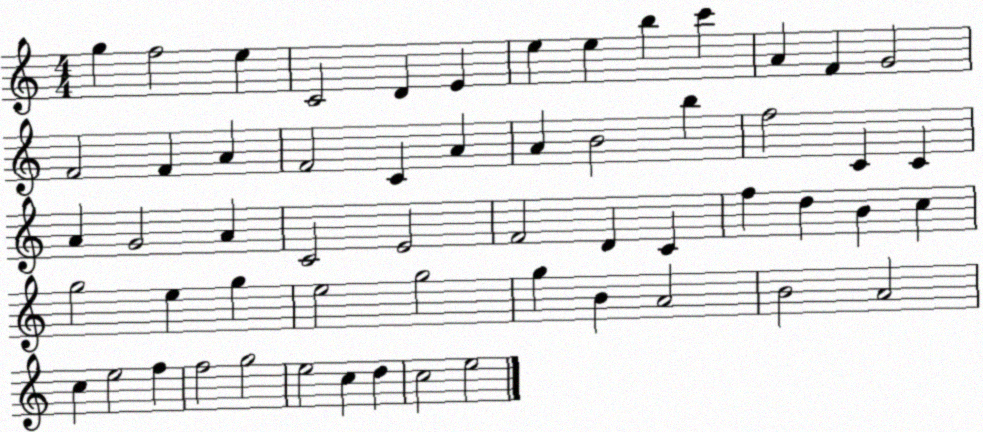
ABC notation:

X:1
T:
M:4/4
L:1/8
K:C
g2 f4 e2 | C4 D2 E2 | e2 e2 b2 c'2 | A2 F2 G4 |
F4 F2 A2 | F4 C2 A2 | A2 B4 b2 | f4 C2 C2 |
A2 G4 A2 | C4 E4 | F4 D2 C2 | f2 d2 B2 c2 |
g4 e2 g2 | e4 g4 | g2 B2 A4 | B4 A4 |
c2 e4 f2 | f4 g4 | e4 c2 d2 | c4 e4 |]